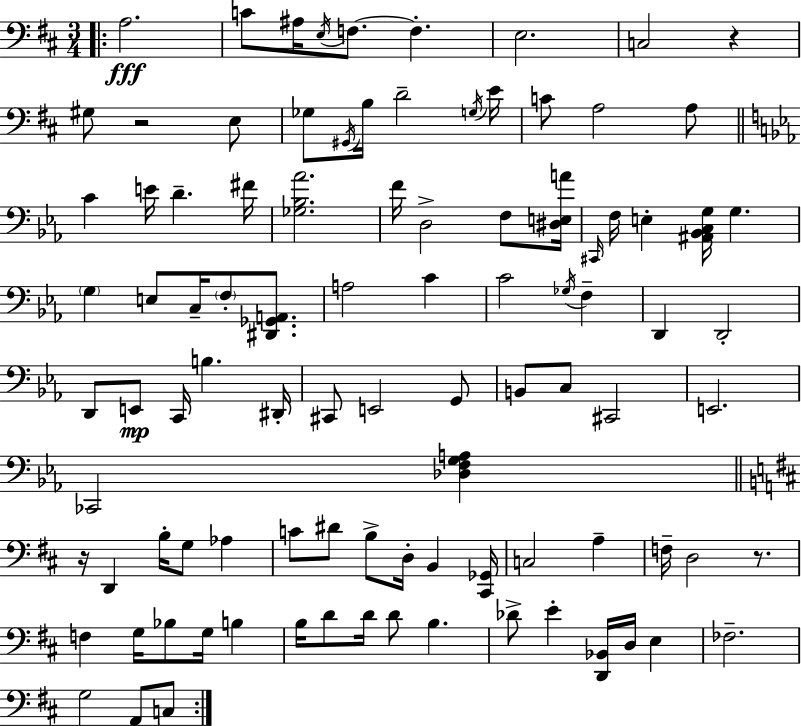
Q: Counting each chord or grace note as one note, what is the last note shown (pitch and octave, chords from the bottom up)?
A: C3